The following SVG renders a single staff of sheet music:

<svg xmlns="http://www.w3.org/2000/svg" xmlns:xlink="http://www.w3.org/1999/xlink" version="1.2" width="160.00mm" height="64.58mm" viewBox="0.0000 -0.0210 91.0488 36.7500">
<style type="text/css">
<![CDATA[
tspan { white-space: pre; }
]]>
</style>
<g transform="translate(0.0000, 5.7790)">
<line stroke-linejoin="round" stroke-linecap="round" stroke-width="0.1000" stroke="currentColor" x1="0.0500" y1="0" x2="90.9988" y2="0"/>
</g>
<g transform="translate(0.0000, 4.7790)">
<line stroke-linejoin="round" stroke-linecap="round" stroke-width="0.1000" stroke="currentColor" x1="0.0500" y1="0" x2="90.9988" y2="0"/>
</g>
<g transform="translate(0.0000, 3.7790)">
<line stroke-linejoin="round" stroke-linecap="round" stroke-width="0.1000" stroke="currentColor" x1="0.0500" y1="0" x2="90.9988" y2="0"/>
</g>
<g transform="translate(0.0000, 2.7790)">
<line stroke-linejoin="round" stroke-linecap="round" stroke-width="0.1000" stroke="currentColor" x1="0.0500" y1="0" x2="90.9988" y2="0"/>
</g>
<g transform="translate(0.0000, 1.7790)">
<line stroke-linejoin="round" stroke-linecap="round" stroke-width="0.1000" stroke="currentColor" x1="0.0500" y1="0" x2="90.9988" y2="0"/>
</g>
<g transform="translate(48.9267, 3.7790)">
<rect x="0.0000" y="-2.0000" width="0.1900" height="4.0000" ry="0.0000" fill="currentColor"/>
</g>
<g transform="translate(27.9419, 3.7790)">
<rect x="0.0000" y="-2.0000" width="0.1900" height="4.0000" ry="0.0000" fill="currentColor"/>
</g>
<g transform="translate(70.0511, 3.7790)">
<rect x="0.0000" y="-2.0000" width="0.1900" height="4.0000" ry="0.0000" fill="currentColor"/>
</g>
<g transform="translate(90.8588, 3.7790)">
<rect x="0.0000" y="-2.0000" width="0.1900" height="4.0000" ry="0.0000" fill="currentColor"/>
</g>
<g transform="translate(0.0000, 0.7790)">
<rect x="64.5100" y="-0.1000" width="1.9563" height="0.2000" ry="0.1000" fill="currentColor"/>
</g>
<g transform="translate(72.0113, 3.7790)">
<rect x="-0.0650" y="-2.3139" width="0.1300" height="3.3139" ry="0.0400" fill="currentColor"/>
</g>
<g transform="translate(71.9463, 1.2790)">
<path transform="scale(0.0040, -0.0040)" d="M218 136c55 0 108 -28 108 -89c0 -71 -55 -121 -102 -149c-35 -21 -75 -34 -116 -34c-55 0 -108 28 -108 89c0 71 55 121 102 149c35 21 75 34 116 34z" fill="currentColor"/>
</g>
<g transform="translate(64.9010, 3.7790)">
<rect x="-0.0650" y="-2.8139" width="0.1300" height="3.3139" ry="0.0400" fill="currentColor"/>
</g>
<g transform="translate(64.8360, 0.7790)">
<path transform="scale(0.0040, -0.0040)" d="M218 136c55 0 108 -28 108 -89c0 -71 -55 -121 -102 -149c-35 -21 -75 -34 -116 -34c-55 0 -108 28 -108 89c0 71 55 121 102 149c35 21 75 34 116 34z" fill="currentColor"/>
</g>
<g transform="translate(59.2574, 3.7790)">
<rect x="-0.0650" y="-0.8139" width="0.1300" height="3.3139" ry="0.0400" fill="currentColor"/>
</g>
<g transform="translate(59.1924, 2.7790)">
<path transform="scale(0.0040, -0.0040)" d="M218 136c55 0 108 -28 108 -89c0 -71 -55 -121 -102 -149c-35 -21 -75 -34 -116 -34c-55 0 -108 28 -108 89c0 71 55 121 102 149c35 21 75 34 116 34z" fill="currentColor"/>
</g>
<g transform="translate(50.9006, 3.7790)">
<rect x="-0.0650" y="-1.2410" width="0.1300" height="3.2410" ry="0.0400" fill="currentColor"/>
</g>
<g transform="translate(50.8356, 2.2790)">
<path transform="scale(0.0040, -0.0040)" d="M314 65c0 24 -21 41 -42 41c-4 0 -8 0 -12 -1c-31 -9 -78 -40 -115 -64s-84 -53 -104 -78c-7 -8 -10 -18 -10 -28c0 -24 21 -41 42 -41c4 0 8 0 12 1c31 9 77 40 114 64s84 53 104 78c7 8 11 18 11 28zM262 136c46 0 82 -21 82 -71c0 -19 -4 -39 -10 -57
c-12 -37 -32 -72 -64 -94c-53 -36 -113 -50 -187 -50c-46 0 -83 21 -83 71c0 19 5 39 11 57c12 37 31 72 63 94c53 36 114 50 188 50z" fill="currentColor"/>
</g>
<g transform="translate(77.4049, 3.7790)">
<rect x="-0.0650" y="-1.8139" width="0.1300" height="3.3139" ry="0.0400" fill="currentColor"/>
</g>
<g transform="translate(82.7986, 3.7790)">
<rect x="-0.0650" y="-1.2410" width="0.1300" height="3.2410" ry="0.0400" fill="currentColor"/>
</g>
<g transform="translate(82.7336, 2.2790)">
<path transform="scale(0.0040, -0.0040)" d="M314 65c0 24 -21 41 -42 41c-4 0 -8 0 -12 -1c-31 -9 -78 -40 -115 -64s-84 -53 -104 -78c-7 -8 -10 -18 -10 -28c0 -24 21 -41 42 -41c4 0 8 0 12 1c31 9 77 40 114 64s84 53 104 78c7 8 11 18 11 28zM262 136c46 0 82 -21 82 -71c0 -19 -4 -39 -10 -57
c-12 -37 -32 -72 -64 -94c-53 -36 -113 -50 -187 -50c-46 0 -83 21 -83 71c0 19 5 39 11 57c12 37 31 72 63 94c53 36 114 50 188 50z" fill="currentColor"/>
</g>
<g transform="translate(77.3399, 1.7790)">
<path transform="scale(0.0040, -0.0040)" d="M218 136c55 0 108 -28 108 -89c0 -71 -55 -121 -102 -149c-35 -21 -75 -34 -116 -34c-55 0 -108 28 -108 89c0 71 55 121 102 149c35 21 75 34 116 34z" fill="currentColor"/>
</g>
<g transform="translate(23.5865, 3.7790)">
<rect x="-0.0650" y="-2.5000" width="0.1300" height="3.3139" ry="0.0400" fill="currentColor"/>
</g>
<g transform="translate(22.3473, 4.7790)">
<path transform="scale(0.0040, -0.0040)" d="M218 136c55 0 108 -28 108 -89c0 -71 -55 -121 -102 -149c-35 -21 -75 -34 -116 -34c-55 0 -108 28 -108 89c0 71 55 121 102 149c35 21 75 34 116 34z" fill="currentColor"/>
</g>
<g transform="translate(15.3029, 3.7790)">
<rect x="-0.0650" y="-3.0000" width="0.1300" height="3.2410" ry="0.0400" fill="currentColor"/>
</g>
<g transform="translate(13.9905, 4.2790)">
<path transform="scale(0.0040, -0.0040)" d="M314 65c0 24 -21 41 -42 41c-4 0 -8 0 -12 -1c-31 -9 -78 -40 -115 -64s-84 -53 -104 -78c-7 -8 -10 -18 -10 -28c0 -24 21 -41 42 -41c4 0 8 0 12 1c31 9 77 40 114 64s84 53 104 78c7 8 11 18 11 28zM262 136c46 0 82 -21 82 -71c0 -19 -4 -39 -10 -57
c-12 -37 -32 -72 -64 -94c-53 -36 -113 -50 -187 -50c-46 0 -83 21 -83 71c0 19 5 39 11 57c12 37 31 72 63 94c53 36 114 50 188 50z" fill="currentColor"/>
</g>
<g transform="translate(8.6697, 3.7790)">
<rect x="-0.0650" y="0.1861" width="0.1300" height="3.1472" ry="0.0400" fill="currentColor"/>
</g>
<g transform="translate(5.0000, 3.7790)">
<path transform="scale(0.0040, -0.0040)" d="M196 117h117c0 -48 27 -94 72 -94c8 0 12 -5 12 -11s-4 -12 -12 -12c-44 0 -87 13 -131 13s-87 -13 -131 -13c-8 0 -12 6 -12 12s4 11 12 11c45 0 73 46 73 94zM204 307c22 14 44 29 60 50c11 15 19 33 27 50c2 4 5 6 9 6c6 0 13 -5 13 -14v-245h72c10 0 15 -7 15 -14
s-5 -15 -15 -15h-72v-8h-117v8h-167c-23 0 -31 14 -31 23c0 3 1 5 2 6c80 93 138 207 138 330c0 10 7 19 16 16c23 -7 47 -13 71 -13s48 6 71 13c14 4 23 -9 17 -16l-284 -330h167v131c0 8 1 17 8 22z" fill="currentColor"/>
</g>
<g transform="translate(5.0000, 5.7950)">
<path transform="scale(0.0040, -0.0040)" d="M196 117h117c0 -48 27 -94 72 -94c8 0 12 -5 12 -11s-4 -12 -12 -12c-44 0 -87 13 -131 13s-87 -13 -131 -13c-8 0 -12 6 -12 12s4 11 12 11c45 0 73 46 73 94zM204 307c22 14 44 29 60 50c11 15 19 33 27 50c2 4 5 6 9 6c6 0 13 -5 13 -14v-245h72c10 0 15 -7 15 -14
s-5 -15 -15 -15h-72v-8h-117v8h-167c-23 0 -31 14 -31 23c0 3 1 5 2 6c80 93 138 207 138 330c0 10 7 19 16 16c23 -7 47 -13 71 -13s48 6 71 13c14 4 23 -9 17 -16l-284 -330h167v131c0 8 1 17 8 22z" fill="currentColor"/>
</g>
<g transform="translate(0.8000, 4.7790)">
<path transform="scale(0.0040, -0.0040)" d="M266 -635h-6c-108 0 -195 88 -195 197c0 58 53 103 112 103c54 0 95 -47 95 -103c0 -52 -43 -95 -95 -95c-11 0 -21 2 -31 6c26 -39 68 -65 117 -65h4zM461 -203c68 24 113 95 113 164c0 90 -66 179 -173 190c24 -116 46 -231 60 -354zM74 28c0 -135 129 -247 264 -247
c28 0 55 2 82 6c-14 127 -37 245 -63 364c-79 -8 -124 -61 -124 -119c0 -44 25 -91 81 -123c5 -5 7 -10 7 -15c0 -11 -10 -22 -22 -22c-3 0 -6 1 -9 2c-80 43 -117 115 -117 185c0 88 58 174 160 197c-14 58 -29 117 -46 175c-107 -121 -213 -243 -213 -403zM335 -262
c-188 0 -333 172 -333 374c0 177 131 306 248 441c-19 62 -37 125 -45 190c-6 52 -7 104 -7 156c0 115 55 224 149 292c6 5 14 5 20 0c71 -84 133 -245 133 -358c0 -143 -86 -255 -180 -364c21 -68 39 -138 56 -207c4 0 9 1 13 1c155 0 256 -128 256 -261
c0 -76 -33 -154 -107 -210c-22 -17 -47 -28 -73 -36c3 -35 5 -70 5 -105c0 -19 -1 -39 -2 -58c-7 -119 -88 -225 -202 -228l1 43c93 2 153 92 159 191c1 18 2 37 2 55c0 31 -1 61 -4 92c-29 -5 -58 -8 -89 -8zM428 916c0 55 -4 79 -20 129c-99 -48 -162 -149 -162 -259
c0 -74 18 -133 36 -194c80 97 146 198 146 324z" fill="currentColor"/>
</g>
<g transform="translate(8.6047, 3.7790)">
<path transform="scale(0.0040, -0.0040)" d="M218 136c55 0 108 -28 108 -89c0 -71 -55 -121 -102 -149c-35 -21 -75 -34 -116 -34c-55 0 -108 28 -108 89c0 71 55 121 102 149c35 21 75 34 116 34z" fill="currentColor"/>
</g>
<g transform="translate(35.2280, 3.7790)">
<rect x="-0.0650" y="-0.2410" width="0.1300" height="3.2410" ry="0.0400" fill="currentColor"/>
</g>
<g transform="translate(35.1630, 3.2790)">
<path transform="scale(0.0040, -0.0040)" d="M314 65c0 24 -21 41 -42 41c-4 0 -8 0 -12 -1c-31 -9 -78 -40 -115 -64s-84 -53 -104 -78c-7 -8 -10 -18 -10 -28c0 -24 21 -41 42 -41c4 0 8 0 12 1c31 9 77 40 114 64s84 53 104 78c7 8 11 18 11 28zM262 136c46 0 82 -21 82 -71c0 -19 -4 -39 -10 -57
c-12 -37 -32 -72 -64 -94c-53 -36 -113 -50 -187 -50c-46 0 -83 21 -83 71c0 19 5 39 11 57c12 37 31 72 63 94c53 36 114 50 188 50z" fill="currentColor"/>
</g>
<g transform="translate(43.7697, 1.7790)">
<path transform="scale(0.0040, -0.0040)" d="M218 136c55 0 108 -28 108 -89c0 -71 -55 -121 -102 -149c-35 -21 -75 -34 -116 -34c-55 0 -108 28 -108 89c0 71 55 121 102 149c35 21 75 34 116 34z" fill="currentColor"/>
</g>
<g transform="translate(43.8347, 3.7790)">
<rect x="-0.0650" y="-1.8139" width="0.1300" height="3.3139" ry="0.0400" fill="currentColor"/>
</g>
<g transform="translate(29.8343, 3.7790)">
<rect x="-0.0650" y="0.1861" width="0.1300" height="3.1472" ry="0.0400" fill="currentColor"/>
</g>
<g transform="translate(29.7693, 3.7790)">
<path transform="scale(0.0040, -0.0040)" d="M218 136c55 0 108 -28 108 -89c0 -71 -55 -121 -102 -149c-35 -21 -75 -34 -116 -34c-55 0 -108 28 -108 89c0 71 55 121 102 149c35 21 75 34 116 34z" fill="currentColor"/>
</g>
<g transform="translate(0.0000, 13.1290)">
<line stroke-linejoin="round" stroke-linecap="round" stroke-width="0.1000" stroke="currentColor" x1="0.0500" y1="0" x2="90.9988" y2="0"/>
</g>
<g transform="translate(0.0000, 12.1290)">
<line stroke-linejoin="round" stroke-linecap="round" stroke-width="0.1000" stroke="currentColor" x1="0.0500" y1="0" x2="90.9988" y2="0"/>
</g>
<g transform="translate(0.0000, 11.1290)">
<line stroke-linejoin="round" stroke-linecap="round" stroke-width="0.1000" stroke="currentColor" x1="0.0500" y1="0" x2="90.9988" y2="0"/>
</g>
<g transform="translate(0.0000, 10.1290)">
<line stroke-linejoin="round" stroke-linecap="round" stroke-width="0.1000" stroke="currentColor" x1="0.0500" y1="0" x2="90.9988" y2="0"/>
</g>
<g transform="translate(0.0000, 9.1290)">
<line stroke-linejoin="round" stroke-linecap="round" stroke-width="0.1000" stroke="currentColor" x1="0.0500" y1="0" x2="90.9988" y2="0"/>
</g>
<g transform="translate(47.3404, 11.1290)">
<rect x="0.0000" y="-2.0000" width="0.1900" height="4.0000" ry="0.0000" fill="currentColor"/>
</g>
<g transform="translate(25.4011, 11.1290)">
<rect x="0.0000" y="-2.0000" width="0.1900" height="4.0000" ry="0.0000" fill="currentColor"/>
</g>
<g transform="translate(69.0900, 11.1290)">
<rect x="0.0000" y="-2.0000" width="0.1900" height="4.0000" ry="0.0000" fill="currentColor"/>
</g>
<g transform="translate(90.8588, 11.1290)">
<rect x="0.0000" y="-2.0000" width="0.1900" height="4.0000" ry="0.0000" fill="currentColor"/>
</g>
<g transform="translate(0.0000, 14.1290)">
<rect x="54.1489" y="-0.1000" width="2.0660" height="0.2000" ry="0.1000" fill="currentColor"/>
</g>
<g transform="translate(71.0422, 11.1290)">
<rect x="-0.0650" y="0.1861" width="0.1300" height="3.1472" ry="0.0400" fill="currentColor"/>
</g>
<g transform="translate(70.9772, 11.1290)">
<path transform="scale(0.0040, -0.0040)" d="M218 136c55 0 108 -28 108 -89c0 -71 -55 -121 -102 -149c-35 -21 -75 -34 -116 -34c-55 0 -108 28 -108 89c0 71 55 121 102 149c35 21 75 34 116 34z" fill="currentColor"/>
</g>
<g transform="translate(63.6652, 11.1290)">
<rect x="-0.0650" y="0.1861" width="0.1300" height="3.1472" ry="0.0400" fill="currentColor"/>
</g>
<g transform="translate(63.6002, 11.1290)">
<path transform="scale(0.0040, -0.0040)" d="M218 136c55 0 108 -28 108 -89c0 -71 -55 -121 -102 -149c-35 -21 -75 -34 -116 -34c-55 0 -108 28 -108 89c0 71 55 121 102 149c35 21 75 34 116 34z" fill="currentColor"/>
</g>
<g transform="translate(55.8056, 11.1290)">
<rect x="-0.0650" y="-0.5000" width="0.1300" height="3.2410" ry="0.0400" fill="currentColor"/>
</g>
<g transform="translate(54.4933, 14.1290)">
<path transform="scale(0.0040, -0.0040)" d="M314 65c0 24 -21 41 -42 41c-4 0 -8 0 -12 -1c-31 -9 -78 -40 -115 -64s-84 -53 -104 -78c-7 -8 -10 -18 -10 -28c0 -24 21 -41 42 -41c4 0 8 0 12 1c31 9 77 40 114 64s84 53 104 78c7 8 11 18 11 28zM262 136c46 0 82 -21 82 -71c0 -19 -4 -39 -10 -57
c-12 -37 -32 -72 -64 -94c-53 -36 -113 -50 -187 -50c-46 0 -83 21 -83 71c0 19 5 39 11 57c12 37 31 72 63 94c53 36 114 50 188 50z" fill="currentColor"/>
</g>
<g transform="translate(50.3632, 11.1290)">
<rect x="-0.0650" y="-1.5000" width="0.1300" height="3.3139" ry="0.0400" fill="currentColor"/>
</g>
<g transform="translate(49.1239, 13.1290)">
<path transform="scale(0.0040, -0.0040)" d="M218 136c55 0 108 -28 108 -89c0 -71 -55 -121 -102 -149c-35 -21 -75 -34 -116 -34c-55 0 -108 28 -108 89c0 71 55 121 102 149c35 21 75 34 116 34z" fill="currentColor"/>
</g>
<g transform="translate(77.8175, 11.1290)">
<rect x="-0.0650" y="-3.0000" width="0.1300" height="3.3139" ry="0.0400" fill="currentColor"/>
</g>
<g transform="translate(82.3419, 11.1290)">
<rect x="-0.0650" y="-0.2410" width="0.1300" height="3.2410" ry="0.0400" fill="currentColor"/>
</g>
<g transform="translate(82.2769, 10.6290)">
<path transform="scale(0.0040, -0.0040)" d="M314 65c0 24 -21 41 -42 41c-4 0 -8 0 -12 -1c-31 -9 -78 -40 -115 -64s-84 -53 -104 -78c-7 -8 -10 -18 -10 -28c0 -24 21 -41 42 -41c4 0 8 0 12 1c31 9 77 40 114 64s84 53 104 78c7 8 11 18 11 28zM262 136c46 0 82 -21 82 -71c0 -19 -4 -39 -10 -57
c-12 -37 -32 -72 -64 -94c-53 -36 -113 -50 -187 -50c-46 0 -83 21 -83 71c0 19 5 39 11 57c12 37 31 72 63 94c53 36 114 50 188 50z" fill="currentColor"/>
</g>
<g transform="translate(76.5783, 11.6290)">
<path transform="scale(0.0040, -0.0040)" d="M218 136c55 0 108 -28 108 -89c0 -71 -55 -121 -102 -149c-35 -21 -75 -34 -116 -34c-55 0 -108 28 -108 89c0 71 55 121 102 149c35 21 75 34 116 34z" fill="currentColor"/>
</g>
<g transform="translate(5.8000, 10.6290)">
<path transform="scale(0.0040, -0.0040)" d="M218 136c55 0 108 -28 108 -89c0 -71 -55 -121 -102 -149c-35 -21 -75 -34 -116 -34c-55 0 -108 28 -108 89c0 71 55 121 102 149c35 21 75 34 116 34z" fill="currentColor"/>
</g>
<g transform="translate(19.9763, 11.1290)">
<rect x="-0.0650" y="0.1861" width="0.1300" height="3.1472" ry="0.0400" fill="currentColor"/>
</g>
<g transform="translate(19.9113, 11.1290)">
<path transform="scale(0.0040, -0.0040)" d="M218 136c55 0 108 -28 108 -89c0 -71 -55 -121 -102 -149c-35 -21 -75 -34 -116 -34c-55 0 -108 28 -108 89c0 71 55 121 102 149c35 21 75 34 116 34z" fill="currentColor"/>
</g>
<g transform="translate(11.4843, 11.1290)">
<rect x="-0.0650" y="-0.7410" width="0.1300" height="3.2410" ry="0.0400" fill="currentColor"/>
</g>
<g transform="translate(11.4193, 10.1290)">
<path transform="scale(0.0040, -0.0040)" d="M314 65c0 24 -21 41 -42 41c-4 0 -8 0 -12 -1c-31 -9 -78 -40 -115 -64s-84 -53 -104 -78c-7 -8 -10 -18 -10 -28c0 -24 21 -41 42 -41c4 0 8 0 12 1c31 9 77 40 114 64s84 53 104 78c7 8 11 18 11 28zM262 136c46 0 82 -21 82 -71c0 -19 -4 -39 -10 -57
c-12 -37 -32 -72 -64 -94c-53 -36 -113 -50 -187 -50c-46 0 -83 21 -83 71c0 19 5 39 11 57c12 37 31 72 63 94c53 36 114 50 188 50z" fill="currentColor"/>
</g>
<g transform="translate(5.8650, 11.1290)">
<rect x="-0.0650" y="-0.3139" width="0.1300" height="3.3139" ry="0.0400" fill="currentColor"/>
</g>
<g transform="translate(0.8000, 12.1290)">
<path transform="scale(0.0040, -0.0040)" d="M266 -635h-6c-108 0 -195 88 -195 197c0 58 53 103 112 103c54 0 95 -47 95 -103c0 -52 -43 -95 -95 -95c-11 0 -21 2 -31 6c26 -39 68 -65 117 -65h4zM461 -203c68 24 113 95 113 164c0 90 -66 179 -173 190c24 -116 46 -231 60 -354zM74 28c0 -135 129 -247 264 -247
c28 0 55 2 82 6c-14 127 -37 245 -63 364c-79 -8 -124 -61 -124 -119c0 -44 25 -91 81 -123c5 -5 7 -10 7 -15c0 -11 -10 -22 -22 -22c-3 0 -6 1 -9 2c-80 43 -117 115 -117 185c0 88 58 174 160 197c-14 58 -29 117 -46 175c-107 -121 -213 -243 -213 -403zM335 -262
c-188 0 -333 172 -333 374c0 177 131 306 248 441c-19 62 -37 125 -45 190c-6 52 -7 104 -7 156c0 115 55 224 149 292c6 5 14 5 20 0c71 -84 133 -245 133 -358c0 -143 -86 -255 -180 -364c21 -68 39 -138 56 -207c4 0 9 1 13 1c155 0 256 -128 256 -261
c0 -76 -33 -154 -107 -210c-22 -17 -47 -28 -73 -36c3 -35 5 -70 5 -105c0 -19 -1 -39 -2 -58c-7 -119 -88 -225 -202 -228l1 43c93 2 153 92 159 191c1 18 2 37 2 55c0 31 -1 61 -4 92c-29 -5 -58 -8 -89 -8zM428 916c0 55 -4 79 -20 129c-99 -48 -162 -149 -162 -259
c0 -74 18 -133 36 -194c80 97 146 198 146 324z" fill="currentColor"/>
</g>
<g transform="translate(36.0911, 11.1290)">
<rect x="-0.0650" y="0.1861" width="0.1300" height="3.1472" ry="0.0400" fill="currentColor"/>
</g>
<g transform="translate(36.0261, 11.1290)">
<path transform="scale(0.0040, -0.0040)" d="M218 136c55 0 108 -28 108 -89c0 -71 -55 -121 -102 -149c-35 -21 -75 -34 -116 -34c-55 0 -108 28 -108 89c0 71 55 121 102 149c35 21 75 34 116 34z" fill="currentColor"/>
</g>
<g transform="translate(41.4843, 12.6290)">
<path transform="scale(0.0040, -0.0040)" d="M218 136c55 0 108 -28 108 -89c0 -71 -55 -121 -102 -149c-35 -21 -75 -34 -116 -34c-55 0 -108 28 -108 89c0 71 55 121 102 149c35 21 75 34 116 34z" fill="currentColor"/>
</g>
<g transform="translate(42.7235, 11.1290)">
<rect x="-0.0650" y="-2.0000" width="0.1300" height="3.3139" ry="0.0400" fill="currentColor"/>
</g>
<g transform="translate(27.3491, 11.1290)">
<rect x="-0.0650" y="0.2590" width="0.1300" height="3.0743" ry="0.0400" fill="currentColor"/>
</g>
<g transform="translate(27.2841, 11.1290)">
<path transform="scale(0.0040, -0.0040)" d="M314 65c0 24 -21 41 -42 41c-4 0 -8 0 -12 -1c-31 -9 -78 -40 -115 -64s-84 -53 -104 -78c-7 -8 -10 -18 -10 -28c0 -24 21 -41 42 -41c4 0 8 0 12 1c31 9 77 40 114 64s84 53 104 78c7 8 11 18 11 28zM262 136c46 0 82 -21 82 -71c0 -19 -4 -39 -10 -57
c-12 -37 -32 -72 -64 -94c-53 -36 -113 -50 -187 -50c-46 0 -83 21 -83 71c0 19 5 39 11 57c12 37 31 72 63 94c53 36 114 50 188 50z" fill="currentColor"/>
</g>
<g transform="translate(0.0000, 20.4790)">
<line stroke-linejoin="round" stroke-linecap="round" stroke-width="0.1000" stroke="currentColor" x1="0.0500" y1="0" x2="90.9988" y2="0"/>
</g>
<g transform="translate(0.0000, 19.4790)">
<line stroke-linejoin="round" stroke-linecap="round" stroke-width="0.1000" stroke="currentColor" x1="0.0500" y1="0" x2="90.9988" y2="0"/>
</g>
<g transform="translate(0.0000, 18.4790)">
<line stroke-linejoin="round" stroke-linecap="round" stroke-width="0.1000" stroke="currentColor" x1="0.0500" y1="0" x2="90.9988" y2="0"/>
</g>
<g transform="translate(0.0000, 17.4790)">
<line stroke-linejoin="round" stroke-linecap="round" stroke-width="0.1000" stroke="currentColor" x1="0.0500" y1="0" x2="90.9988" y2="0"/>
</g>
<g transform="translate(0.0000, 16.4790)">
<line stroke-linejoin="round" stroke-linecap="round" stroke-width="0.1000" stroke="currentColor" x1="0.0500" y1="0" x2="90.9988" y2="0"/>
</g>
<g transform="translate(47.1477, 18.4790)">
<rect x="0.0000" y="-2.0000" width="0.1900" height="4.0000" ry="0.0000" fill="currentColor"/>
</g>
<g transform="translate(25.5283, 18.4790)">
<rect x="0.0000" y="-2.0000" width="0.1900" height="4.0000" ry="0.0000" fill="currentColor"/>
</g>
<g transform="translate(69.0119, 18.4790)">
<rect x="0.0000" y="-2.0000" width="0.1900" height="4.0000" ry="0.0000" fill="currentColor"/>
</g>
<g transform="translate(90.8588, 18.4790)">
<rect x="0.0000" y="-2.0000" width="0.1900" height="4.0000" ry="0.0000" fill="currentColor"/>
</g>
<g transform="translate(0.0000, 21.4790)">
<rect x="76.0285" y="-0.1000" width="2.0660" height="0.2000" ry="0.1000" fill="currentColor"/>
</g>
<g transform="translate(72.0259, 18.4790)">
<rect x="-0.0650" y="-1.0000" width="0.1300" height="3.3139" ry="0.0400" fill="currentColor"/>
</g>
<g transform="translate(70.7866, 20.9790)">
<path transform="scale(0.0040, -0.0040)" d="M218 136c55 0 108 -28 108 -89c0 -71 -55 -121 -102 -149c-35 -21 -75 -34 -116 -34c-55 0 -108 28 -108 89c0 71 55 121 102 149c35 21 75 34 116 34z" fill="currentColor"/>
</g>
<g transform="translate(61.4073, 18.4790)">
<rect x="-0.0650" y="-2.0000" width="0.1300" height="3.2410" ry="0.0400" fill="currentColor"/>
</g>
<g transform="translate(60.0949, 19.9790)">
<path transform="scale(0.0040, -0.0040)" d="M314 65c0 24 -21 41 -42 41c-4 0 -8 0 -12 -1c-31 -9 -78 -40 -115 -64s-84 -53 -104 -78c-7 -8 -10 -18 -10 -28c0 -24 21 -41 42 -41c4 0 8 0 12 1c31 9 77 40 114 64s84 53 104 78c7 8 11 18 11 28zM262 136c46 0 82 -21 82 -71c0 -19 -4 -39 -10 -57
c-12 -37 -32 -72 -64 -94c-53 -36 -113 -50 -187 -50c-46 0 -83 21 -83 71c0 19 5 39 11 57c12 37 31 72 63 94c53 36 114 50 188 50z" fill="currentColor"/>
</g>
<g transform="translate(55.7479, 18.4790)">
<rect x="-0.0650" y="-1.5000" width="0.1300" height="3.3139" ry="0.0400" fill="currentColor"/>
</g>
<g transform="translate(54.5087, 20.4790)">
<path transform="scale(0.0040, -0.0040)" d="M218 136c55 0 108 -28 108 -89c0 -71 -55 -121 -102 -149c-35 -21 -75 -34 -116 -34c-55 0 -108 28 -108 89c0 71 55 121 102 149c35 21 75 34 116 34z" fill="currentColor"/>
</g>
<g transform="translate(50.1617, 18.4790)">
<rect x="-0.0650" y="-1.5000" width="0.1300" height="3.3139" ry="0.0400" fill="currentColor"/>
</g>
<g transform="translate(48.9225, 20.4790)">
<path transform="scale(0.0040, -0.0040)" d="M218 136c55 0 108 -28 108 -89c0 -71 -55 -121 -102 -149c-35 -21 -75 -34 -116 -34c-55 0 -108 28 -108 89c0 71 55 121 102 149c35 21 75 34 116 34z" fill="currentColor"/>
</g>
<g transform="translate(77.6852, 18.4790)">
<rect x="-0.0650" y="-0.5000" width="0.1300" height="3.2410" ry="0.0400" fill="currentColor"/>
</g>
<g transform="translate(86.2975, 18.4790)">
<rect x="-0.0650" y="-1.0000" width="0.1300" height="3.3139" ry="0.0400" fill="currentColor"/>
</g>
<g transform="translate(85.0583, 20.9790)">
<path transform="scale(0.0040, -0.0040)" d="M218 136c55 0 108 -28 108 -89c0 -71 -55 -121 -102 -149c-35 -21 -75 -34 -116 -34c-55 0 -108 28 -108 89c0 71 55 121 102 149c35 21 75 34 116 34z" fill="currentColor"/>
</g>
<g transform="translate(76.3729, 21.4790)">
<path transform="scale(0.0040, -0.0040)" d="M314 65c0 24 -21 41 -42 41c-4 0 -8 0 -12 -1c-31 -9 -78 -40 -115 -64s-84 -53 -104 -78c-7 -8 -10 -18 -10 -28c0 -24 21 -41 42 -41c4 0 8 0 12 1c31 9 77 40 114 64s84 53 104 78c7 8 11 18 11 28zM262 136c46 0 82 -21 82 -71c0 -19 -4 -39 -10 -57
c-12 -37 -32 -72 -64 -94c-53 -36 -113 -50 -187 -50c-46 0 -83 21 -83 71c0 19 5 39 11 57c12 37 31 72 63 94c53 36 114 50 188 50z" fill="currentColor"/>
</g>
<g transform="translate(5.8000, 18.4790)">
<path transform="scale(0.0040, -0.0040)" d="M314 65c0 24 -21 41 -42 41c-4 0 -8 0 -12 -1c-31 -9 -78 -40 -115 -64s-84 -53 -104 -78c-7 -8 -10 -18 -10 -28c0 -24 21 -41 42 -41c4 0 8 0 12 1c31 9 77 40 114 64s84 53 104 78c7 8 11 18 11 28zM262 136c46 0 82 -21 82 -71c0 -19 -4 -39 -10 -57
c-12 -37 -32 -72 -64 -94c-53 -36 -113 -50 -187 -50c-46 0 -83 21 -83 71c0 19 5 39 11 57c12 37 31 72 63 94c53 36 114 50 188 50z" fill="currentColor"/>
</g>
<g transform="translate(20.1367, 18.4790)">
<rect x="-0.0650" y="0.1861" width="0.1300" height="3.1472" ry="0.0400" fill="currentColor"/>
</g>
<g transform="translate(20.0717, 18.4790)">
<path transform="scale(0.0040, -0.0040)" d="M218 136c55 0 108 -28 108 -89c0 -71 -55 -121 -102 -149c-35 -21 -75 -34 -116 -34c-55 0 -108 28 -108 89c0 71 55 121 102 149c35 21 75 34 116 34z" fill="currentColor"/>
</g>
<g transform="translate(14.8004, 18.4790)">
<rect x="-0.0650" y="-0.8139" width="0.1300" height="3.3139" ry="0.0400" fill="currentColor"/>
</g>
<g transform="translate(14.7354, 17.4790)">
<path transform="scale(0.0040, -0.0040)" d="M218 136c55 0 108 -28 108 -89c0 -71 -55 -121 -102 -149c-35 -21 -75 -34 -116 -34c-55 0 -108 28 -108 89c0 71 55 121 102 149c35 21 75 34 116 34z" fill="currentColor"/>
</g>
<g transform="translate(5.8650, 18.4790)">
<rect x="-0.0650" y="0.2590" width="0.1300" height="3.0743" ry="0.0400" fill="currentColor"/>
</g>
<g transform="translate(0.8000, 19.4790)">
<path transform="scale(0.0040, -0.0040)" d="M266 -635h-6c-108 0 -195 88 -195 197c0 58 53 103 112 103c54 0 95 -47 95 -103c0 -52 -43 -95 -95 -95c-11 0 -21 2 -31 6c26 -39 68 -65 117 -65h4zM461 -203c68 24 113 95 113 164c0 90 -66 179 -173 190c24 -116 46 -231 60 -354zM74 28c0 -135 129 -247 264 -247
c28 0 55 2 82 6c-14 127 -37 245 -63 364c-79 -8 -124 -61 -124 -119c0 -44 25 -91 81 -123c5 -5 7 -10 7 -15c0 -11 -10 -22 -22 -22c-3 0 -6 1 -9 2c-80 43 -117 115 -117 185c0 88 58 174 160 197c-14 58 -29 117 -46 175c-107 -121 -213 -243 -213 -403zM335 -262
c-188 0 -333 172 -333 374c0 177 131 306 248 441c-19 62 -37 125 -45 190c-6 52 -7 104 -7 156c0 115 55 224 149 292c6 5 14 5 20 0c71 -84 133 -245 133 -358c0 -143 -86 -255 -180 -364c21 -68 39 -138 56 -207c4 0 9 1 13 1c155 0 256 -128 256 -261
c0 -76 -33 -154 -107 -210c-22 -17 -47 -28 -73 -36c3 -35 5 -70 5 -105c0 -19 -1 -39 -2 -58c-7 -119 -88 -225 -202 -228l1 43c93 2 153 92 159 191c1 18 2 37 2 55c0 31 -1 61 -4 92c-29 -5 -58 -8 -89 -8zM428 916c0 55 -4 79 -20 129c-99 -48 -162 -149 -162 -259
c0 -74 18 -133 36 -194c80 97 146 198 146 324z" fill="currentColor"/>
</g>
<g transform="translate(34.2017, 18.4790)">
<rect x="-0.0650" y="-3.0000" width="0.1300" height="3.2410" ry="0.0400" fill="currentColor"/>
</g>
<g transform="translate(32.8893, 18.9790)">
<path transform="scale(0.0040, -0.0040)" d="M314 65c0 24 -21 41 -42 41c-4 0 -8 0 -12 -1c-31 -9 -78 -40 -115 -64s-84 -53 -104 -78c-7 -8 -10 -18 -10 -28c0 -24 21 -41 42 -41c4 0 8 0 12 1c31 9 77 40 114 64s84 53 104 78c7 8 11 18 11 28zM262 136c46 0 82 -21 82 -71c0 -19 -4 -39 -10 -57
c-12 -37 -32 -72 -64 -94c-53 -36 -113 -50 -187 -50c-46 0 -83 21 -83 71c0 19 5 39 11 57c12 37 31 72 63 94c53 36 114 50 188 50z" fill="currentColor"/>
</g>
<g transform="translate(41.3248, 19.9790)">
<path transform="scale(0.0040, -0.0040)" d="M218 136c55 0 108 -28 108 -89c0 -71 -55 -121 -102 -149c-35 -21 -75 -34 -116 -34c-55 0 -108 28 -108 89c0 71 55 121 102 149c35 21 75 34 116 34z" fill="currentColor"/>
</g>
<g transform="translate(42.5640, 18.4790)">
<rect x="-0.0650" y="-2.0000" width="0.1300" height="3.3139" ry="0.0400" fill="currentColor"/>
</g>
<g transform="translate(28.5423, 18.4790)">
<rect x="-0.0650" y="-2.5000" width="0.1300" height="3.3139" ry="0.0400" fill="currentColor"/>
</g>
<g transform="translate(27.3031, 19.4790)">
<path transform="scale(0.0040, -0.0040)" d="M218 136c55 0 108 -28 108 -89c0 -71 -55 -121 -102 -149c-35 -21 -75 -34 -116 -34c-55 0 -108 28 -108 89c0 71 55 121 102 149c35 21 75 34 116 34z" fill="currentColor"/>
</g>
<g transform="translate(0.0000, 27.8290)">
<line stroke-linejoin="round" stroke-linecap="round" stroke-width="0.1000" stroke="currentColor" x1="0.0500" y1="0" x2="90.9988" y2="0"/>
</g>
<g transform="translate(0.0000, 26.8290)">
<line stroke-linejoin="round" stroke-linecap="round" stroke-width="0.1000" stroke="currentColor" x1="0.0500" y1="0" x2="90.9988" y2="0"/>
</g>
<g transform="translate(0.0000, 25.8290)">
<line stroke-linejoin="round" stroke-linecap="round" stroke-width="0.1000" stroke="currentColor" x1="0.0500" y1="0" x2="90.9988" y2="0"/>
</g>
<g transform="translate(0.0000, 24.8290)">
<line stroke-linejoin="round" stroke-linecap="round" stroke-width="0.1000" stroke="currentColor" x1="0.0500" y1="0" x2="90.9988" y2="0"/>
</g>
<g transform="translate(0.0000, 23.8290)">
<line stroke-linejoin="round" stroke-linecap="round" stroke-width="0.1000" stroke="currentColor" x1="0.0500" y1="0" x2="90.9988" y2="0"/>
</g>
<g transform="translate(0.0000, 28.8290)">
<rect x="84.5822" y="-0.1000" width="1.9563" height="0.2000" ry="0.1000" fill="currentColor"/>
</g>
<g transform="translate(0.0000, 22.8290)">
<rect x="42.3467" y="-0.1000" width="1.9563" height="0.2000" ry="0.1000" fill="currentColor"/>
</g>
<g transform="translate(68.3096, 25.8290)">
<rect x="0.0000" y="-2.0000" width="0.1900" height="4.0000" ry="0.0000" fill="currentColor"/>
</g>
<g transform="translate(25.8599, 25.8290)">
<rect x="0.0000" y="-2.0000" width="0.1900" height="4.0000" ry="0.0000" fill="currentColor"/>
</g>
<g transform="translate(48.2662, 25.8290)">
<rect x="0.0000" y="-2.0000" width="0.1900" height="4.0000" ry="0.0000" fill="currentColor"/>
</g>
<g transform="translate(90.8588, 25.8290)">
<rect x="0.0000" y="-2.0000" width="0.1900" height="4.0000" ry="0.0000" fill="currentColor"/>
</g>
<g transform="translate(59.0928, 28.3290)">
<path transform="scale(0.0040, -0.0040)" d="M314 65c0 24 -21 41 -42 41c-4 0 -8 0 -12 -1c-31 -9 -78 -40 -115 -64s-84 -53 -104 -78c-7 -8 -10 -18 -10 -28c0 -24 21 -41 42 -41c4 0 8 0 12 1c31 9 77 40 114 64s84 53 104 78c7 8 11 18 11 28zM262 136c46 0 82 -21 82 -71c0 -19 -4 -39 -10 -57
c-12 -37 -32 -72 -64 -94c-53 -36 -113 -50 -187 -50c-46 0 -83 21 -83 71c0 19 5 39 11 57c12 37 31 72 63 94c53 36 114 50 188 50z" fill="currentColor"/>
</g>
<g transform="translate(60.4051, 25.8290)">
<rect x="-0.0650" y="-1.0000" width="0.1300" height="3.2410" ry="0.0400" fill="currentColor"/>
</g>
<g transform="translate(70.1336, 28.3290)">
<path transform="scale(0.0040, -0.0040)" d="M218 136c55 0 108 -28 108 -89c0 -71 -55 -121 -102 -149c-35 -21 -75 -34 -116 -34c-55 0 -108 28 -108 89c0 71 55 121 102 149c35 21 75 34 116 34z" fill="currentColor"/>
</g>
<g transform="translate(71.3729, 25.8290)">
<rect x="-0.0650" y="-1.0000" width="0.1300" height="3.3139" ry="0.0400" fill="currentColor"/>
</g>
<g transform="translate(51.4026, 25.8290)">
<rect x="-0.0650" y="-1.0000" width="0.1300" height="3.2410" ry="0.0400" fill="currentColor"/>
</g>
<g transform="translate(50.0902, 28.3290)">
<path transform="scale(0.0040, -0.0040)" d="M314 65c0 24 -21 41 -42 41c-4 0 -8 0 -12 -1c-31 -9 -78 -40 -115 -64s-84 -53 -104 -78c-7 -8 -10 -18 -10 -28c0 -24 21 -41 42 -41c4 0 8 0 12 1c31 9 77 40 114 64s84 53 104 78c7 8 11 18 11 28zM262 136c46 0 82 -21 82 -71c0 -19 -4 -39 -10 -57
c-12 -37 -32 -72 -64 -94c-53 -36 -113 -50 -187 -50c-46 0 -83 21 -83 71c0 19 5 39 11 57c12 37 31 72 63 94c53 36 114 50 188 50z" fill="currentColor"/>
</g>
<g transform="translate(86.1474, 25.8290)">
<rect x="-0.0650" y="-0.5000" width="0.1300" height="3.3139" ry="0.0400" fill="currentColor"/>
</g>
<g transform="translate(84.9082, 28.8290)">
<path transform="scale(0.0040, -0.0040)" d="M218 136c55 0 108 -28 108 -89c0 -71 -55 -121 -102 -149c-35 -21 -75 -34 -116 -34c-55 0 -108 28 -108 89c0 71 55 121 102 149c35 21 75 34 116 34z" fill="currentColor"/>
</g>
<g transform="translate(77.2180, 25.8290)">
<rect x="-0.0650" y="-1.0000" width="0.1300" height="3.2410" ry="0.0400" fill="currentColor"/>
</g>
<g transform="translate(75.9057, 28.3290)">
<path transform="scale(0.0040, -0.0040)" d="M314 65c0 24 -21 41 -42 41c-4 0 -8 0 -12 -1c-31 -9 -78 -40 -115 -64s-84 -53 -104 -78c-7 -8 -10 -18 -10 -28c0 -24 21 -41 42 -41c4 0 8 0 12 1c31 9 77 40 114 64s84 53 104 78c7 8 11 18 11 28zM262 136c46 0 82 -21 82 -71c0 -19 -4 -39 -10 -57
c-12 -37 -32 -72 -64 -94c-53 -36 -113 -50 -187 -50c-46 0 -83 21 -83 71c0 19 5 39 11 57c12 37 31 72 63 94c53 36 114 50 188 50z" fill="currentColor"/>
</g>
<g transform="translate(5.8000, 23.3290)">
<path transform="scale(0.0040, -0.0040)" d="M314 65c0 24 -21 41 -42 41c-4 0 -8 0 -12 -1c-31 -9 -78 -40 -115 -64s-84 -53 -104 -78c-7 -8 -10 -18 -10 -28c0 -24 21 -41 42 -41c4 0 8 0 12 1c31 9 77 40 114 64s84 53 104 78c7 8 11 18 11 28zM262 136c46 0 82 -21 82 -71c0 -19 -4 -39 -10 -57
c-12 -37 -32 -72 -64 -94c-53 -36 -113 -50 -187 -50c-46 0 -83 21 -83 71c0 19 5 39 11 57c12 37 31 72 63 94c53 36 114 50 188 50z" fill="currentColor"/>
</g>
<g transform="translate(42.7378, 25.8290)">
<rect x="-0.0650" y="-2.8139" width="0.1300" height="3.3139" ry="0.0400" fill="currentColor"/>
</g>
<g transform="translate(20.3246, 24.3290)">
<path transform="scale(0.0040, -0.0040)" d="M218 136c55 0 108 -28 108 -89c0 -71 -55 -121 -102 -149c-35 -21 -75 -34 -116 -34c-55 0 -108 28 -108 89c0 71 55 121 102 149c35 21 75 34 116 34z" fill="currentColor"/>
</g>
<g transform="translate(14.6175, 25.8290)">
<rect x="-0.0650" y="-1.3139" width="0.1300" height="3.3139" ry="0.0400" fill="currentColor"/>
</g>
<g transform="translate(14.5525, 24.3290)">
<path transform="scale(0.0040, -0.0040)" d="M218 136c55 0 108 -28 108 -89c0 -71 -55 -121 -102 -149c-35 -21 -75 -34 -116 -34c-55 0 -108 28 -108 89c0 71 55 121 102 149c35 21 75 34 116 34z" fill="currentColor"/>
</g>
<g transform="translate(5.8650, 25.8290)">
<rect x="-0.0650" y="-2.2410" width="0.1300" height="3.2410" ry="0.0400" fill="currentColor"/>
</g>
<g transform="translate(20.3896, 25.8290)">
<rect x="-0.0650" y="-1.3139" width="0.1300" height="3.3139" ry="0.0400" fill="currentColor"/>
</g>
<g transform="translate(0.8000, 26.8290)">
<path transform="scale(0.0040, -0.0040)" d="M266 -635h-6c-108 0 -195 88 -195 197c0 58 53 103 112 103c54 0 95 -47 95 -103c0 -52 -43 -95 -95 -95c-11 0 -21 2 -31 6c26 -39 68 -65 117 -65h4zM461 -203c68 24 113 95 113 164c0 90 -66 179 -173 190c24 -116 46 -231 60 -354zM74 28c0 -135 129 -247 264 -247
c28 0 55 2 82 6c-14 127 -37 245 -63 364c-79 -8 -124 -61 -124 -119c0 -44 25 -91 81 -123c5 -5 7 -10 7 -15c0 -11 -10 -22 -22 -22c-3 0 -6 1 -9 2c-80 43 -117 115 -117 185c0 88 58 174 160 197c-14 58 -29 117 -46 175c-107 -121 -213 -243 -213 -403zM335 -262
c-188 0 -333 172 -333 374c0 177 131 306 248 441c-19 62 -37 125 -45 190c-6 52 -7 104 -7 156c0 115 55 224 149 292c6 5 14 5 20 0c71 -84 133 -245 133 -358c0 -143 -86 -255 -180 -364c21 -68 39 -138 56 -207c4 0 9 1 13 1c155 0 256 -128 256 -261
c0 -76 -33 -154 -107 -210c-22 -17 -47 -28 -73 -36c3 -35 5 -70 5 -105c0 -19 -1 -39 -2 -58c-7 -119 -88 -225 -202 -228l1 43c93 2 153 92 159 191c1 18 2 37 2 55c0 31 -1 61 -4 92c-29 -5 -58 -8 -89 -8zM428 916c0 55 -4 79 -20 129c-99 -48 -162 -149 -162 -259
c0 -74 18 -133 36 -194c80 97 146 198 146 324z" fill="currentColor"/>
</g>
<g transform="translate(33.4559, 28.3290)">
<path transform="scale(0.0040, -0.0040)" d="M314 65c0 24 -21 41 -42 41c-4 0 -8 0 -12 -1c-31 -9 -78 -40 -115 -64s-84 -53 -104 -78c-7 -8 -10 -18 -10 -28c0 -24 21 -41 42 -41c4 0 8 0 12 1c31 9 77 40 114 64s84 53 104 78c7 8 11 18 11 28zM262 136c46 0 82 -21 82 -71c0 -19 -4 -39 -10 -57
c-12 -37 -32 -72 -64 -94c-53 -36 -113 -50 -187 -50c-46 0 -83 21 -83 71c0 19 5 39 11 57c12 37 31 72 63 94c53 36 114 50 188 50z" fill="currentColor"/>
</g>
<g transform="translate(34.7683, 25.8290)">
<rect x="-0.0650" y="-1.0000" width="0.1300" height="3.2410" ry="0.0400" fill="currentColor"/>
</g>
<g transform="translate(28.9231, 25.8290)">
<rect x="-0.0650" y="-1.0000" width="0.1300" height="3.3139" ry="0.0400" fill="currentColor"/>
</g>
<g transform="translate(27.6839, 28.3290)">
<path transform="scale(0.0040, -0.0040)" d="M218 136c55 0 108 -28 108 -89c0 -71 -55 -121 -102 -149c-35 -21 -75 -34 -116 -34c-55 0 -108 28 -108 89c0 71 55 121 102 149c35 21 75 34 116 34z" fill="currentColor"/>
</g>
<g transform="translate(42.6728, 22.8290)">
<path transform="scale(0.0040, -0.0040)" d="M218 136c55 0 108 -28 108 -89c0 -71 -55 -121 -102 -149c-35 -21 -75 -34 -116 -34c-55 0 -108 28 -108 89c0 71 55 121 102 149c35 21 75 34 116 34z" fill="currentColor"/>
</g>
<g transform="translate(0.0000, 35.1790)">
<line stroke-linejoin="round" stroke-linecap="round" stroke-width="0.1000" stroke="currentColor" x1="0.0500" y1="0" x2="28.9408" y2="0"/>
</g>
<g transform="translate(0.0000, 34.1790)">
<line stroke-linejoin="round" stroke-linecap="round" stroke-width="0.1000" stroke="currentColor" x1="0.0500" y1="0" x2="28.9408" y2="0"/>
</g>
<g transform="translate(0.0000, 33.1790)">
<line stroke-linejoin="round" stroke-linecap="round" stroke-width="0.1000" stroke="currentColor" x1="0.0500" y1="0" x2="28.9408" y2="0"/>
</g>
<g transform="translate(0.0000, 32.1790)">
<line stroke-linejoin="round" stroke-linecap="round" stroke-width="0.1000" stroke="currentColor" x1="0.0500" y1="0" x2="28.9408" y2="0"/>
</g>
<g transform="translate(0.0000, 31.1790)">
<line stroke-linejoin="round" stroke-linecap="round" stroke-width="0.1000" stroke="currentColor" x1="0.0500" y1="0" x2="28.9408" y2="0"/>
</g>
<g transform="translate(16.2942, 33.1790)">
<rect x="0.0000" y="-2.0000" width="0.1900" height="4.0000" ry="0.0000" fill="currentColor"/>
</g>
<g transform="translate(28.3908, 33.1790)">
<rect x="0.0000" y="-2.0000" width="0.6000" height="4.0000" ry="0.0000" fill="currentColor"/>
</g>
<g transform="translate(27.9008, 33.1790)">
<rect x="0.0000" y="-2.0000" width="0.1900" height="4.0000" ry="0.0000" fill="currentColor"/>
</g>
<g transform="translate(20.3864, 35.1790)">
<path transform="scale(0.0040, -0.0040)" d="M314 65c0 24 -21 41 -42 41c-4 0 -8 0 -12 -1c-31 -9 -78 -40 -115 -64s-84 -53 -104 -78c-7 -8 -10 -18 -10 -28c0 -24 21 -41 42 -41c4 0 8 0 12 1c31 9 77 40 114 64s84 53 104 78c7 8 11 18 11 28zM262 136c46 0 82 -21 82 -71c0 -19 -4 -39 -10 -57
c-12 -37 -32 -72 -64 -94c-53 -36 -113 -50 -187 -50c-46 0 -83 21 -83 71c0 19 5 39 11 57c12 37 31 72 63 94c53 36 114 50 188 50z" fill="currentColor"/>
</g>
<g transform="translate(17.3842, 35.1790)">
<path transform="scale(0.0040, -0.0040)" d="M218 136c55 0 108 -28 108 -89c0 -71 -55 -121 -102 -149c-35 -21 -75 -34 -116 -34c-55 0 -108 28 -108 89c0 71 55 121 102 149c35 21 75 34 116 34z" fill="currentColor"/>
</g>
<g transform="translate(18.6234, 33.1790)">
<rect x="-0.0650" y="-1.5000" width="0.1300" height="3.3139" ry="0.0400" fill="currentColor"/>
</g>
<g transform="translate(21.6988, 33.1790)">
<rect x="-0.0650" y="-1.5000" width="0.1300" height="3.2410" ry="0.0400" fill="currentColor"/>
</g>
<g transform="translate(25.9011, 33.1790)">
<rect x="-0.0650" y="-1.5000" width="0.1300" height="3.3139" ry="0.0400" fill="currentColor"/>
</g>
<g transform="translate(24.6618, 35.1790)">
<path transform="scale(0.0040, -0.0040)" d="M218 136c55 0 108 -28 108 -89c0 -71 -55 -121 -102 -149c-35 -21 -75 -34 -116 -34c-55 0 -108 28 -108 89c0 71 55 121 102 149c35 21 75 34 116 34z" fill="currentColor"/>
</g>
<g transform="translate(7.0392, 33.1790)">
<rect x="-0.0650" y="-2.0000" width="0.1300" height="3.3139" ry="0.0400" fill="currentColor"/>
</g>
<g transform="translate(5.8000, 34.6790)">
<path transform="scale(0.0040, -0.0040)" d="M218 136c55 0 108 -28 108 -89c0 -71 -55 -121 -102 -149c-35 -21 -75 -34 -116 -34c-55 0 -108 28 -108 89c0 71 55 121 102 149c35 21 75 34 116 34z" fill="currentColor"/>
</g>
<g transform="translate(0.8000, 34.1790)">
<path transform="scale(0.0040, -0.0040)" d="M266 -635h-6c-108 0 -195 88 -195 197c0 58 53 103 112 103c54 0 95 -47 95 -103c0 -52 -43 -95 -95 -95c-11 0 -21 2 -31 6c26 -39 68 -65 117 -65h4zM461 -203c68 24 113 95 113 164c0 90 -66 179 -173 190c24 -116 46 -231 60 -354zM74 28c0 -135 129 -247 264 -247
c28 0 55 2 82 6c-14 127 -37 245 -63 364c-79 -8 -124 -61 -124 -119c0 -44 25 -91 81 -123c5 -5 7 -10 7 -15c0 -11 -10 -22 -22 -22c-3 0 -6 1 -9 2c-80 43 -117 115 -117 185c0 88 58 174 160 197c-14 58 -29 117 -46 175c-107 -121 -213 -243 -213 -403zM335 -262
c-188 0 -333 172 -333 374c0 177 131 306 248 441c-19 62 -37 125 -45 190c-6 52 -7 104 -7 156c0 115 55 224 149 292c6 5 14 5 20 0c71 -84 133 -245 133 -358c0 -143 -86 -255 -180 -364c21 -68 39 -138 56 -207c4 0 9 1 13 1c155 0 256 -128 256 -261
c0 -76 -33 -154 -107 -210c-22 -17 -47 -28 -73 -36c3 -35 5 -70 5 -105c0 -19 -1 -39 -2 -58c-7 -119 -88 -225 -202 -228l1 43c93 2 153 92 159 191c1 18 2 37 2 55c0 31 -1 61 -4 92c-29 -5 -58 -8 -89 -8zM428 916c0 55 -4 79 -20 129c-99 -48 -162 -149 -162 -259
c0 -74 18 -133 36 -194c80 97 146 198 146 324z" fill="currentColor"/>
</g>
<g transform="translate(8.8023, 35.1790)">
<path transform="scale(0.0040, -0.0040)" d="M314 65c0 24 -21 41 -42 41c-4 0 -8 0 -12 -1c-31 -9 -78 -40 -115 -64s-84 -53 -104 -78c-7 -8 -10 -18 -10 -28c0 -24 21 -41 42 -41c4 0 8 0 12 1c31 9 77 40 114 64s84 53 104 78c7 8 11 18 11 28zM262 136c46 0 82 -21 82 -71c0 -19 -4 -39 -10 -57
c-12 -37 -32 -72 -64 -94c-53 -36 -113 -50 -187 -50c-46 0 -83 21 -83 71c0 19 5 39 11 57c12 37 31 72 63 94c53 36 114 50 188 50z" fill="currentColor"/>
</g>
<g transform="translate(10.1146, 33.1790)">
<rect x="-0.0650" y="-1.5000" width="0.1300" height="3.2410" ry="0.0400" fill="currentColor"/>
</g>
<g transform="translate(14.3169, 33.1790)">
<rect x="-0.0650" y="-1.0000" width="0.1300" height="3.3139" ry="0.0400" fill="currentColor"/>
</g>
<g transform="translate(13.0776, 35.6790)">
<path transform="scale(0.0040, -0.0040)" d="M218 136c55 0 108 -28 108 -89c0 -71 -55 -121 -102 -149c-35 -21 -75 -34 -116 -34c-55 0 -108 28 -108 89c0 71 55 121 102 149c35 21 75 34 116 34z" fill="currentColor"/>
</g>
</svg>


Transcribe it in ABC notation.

X:1
T:
M:4/4
L:1/8
K:C
B2 A4 G2 | B2 c4 f2 | e4 d2 a2 | g2 f2 e4 |
c2 d4 B2 | B4 B2 F2 | E2 C4 B2 | B2 A2 c4 |
B4 d2 B2 | G2 A4 F2 | E2 E2 F4 | D2 C4 D2 |
g4 e2 e2 | D2 D4 a2 | D4 D4 | D2 D4 C2 |
F2 E4 D2 | E2 E4 E2 |]